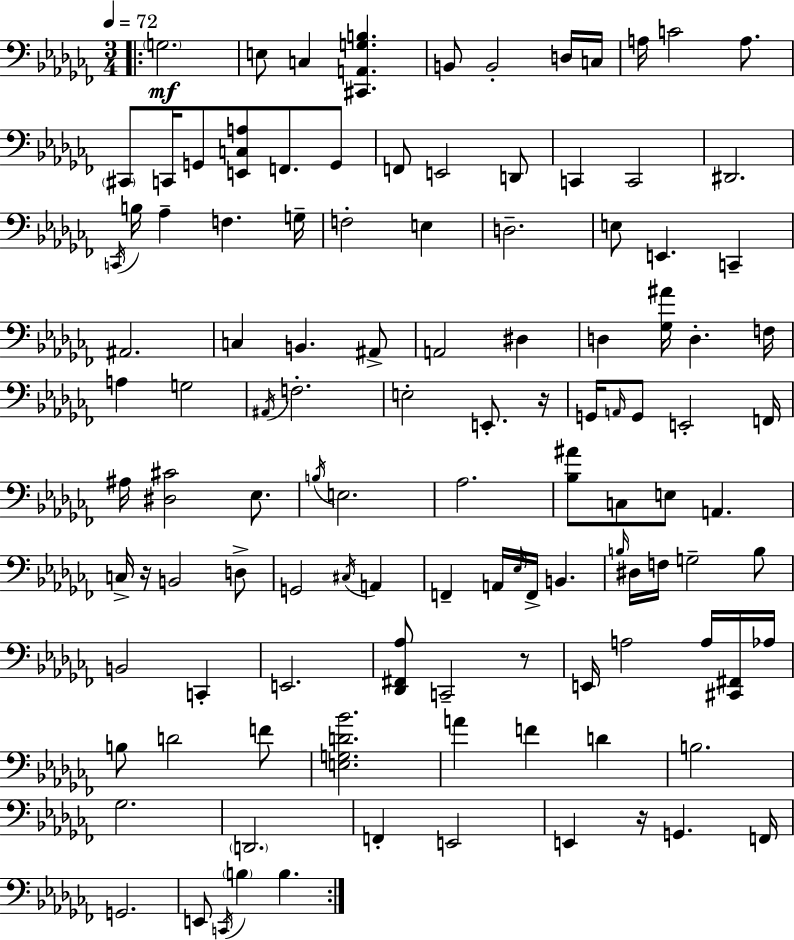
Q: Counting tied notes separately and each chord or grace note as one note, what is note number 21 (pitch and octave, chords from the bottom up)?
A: C2